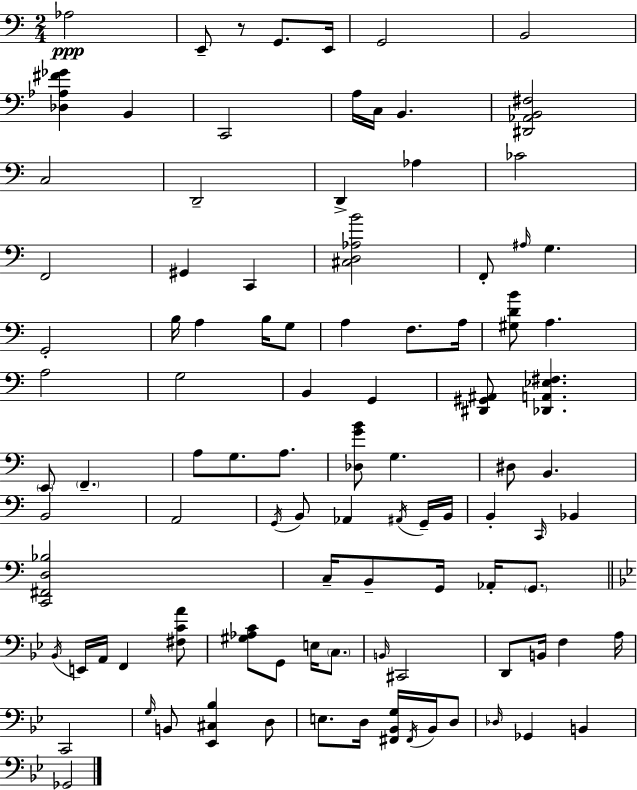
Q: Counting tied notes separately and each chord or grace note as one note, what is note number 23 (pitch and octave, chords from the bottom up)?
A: F2